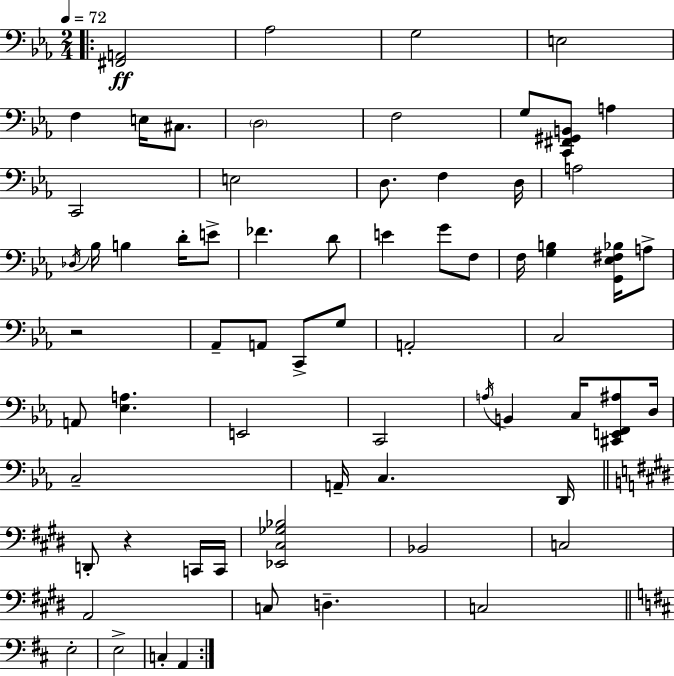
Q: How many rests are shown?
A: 2